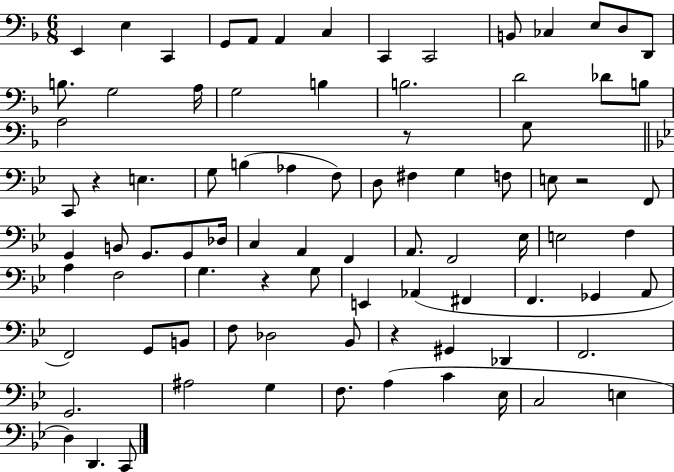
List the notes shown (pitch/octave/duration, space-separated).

E2/q E3/q C2/q G2/e A2/e A2/q C3/q C2/q C2/h B2/e Cb3/q E3/e D3/e D2/e B3/e. G3/h A3/s G3/h B3/q B3/h. D4/h Db4/e B3/e A3/h R/e G3/e C2/e R/q E3/q. G3/e B3/q Ab3/q F3/e D3/e F#3/q G3/q F3/e E3/e R/h F2/e G2/q B2/e G2/e. G2/e Db3/s C3/q A2/q F2/q A2/e. F2/h Eb3/s E3/h F3/q A3/q F3/h G3/q. R/q G3/e E2/q Ab2/q F#2/q F2/q. Gb2/q A2/e F2/h G2/e B2/e F3/e Db3/h Bb2/e R/q G#2/q Db2/q F2/h. G2/h. A#3/h G3/q F3/e. A3/q C4/q Eb3/s C3/h E3/q D3/q D2/q. C2/e